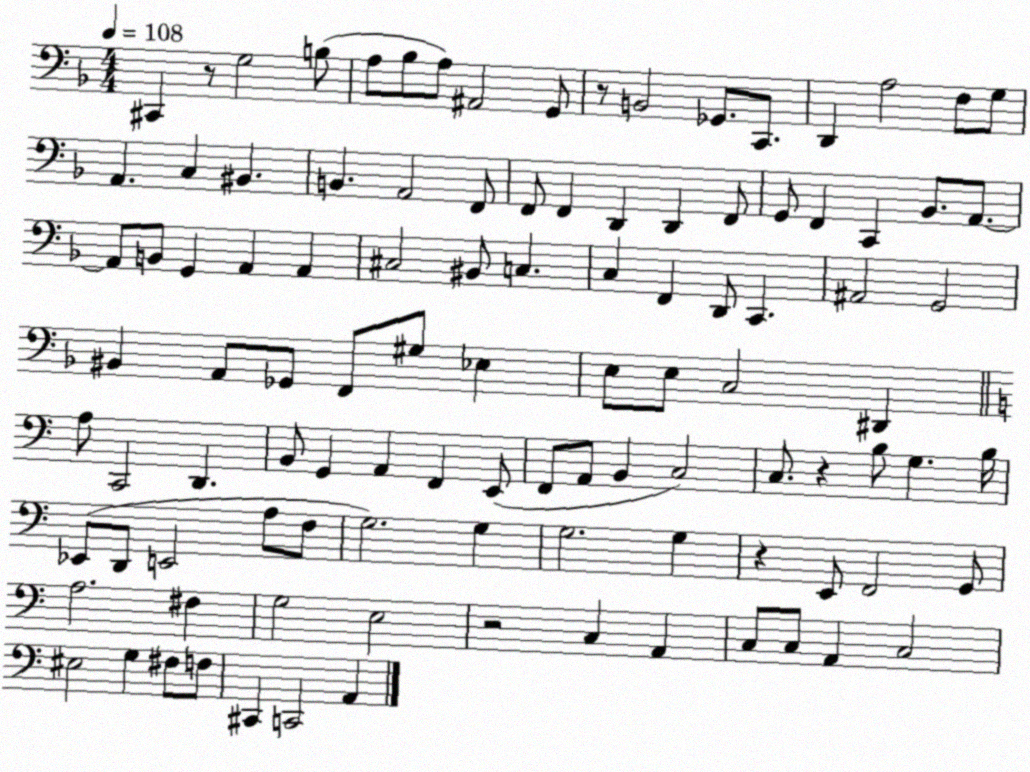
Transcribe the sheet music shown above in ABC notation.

X:1
T:
M:4/4
L:1/8
Q:1/4=108
K:F clef=bass
^C,,2 z G,4 (=B, | A, B, A,) ^A,,4 G,, | z =B,,4 _G,,3/2 C,,3/2 | D,,2 A,4 F, G, |
A,,3 C,2 ^B,,3 | =B,,3 A,,4 F,, | F,, F,,2 D,,2 D,,2 F,, | G,, F,,2 C,,2 B,,3/2 A,,3/2- |
A,, =B,, G,,2 A,,2 A,,2 | ^C,4 ^B,, =C,3 | C,2 F,,2 D,, C,,3 | ^A,,4 G,,4 |
^B,,2 A,, _G,, F,, ^G, _E,2 | E, E, C,4 ^D,,2 ||
K:C clef=bass
A, C,,4 D,,3 | B,, G,,2 A,,2 F,,2 (E,, | F,, A,, B,,2 C,4) | C,3/2 z2 B, G,3 B,/2 |
(_E,, D,, =E,,4 A, F, | G,6) G,2 | G,6 G,2 | z2 E,, F,,4 G,, |
A,6 ^F,2 | G,4 E,4 | z4 C,2 A,,2 | C, C, A,,2 C,4 |
^E,4 G,2 ^F, =F, | ^C,,2 =C,,4 A,,2 |]